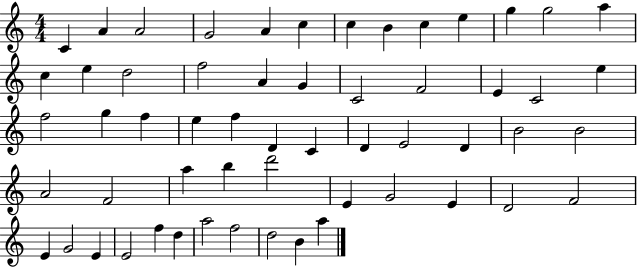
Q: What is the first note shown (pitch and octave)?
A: C4